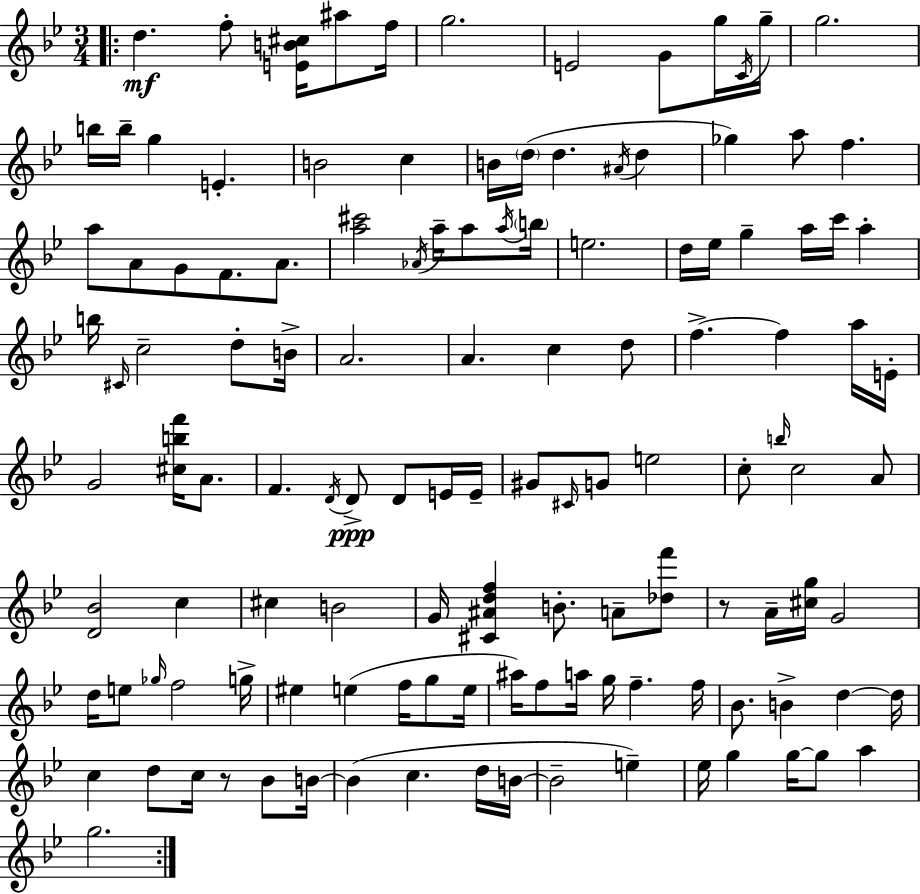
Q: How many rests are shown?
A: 2